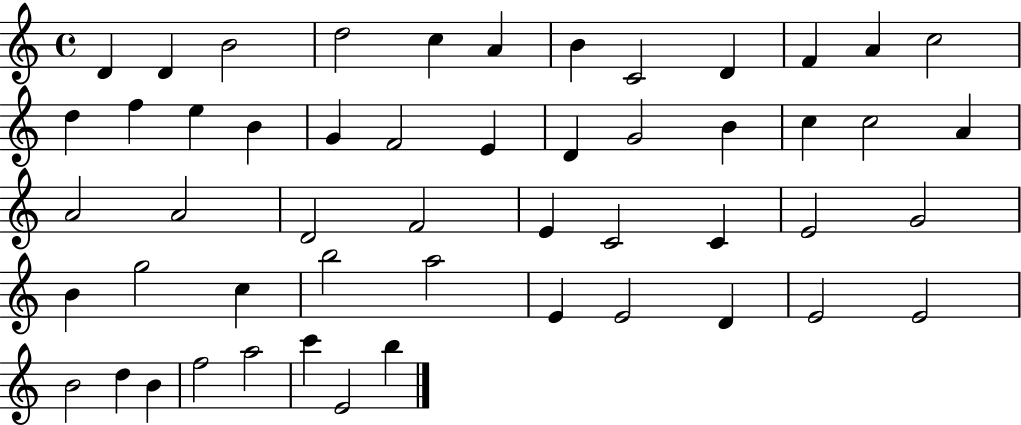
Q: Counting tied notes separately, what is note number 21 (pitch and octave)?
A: G4